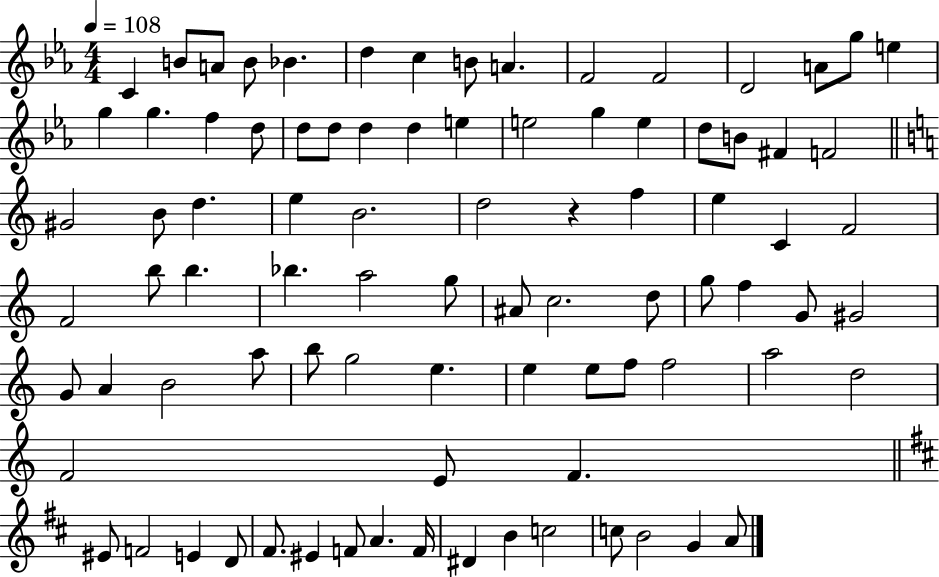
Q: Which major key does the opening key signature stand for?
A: Eb major